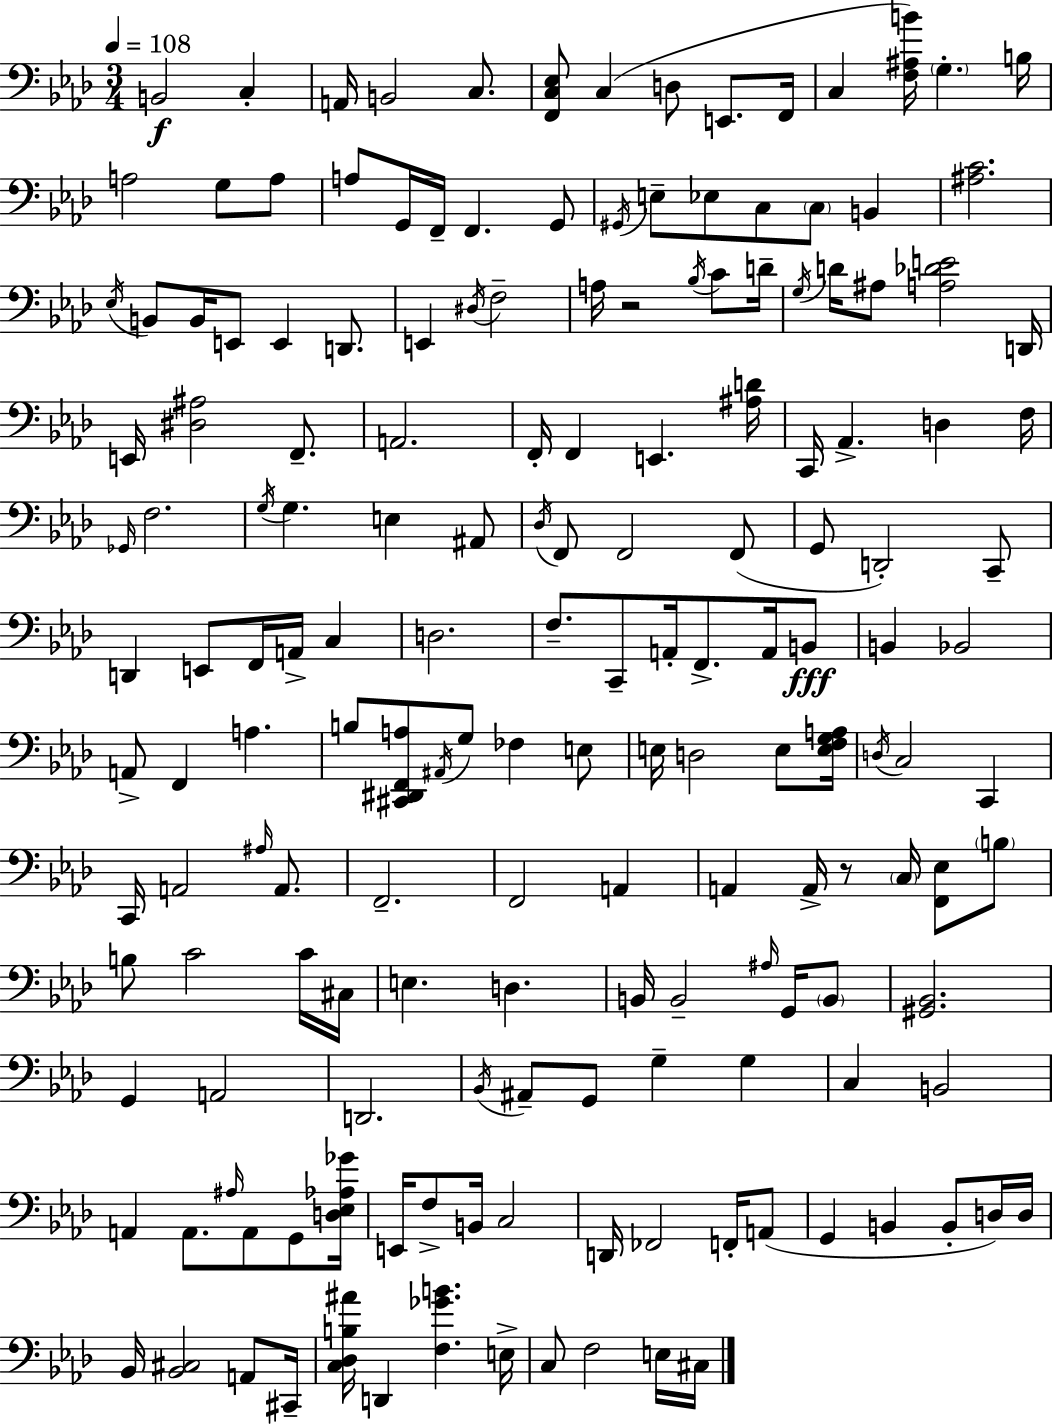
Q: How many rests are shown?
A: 2